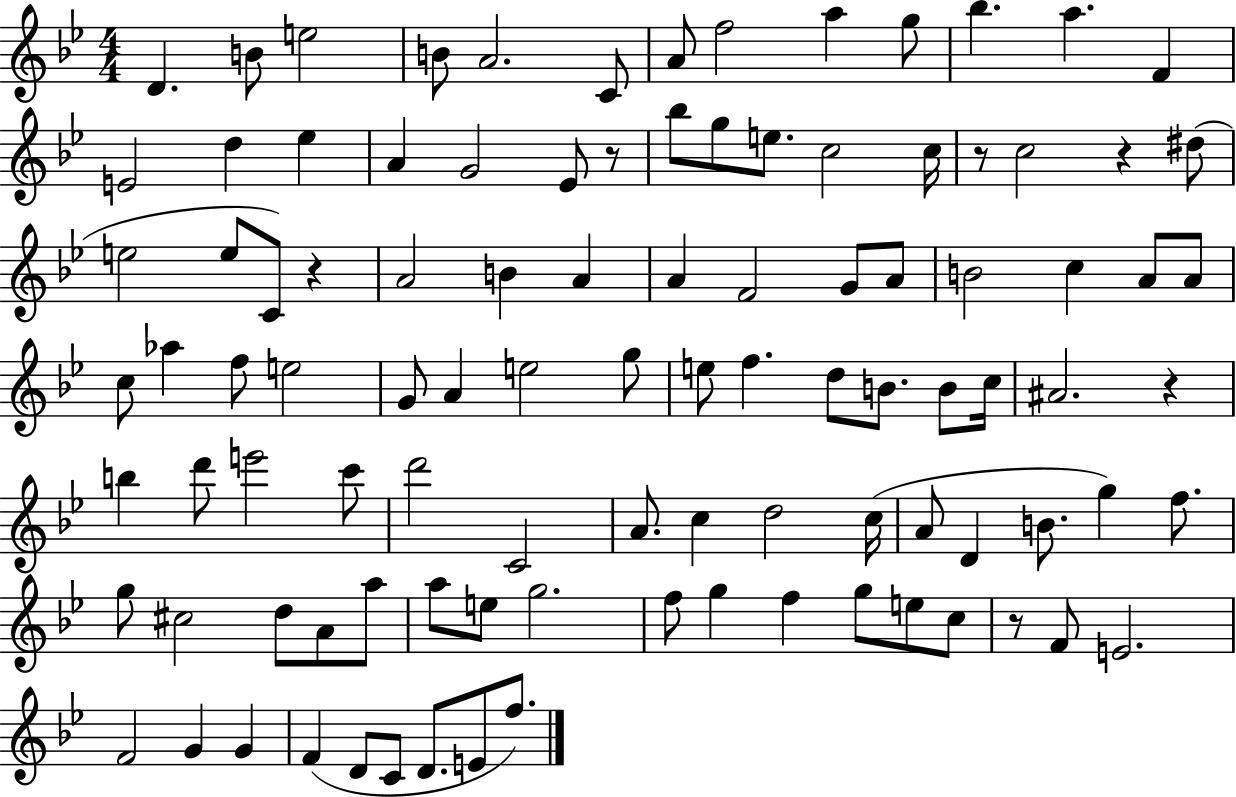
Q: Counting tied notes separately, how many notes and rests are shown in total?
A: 101